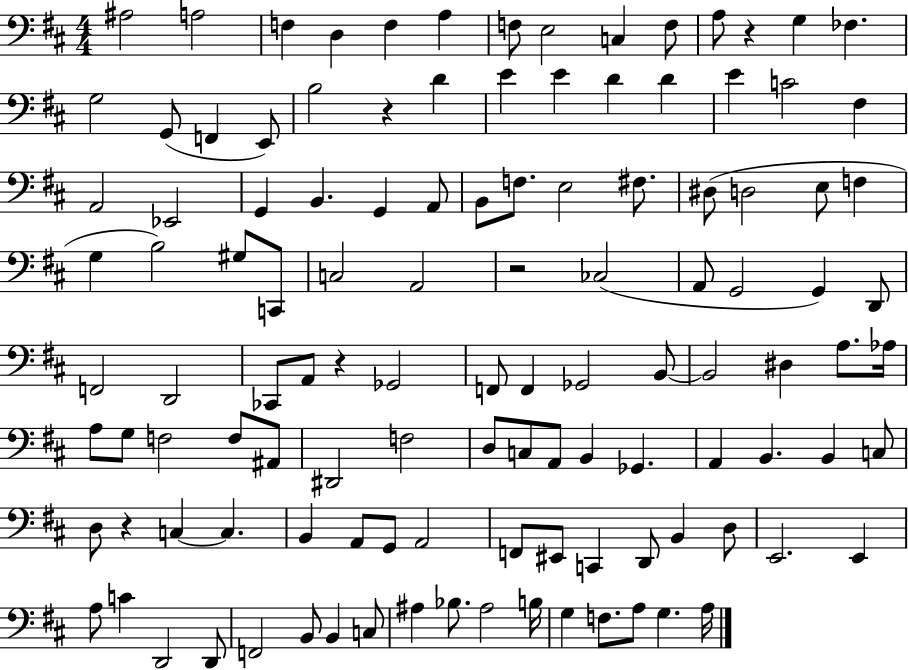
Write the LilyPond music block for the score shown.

{
  \clef bass
  \numericTimeSignature
  \time 4/4
  \key d \major
  ais2 a2 | f4 d4 f4 a4 | f8 e2 c4 f8 | a8 r4 g4 fes4. | \break g2 g,8( f,4 e,8) | b2 r4 d'4 | e'4 e'4 d'4 d'4 | e'4 c'2 fis4 | \break a,2 ees,2 | g,4 b,4. g,4 a,8 | b,8 f8. e2 fis8. | dis8( d2 e8 f4 | \break g4 b2) gis8 c,8 | c2 a,2 | r2 ces2( | a,8 g,2 g,4) d,8 | \break f,2 d,2 | ces,8 a,8 r4 ges,2 | f,8 f,4 ges,2 b,8~ | b,2 dis4 a8. aes16 | \break a8 g8 f2 f8 ais,8 | dis,2 f2 | d8 c8 a,8 b,4 ges,4. | a,4 b,4. b,4 c8 | \break d8 r4 c4~ c4. | b,4 a,8 g,8 a,2 | f,8 eis,8 c,4 d,8 b,4 d8 | e,2. e,4 | \break a8 c'4 d,2 d,8 | f,2 b,8 b,4 c8 | ais4 bes8. ais2 b16 | g4 f8. a8 g4. a16 | \break \bar "|."
}